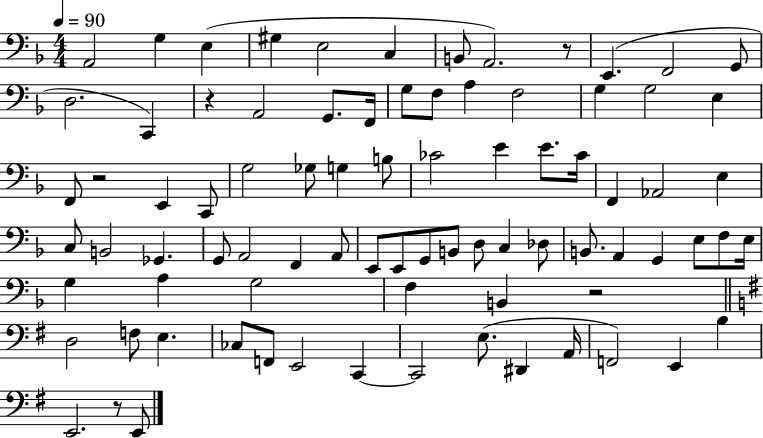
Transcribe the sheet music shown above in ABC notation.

X:1
T:
M:4/4
L:1/8
Q:1/4=90
K:F clef=bass
A,,4 G,2 (E,2 | ^G,2 E,4 C,2 | =B,, A,,6) z | (E,,3 F,,4 G,, |
D,6 C,,2) | z2 A,,4 G,,3/2 F,,/2 | G, F, A,2 F,4 | G,2 G,4 E,2 |
F,, z4 E,,2 C,, | G,4 _G, =G,2 =B, | _C4 E2 E3/2 _C/2 | F,,2 _A,,4 E,2 |
C, =B,,4 _G,,3 | G,, A,,4 F,,2 A,, | E,, E,, G,, =B,, D, C,2 _D, | =B,,3/2 A,,2 G,,2 E, F, E,/2 |
G,2 A,2 G,4 | F,2 =B,,2 z4 ||
K:G clef=bass
D,4 =F, E,3 | _C, =F,, E,,4 =C,,2- | C,,4 (E,3/2 ^D,,2 A,,/2 | =F,,4) E,,2 B,2 |
E,,6 z E,, |]